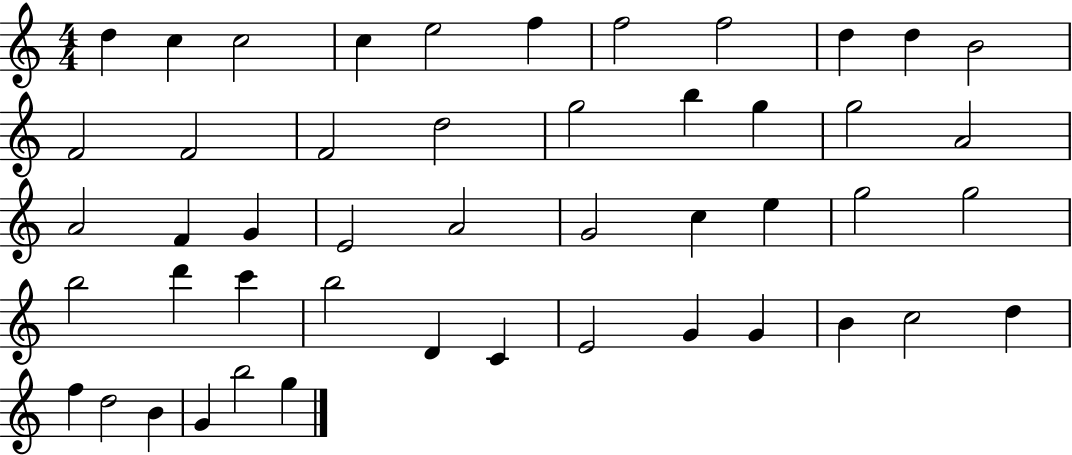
D5/q C5/q C5/h C5/q E5/h F5/q F5/h F5/h D5/q D5/q B4/h F4/h F4/h F4/h D5/h G5/h B5/q G5/q G5/h A4/h A4/h F4/q G4/q E4/h A4/h G4/h C5/q E5/q G5/h G5/h B5/h D6/q C6/q B5/h D4/q C4/q E4/h G4/q G4/q B4/q C5/h D5/q F5/q D5/h B4/q G4/q B5/h G5/q